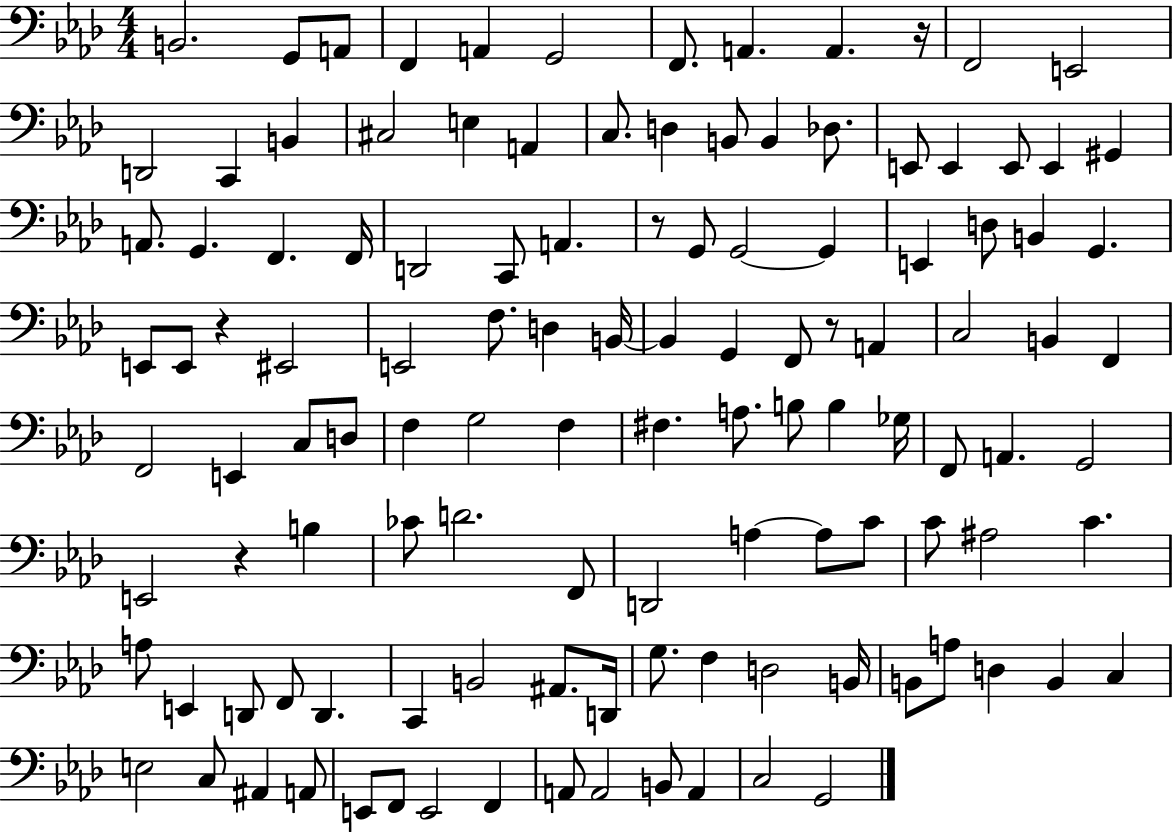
B2/h. G2/e A2/e F2/q A2/q G2/h F2/e. A2/q. A2/q. R/s F2/h E2/h D2/h C2/q B2/q C#3/h E3/q A2/q C3/e. D3/q B2/e B2/q Db3/e. E2/e E2/q E2/e E2/q G#2/q A2/e. G2/q. F2/q. F2/s D2/h C2/e A2/q. R/e G2/e G2/h G2/q E2/q D3/e B2/q G2/q. E2/e E2/e R/q E#2/h E2/h F3/e. D3/q B2/s B2/q G2/q F2/e R/e A2/q C3/h B2/q F2/q F2/h E2/q C3/e D3/e F3/q G3/h F3/q F#3/q. A3/e. B3/e B3/q Gb3/s F2/e A2/q. G2/h E2/h R/q B3/q Cb4/e D4/h. F2/e D2/h A3/q A3/e C4/e C4/e A#3/h C4/q. A3/e E2/q D2/e F2/e D2/q. C2/q B2/h A#2/e. D2/s G3/e. F3/q D3/h B2/s B2/e A3/e D3/q B2/q C3/q E3/h C3/e A#2/q A2/e E2/e F2/e E2/h F2/q A2/e A2/h B2/e A2/q C3/h G2/h